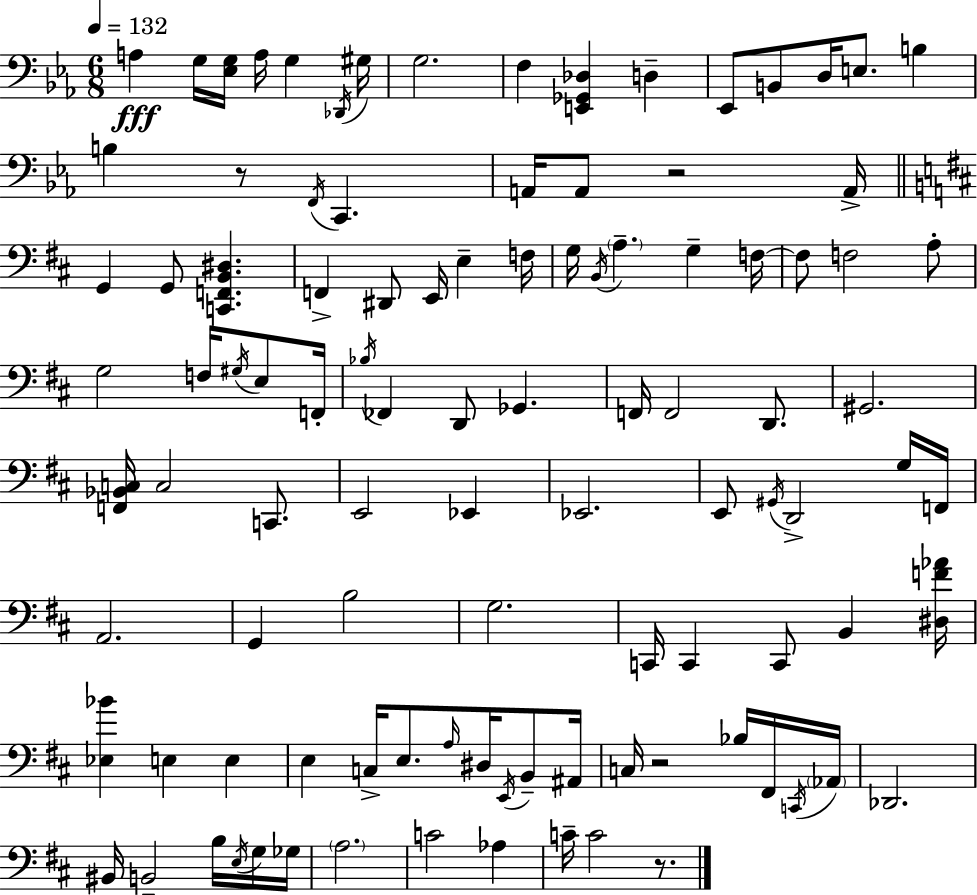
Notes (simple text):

A3/q G3/s [Eb3,G3]/s A3/s G3/q {Db2/s} G#3/s G3/h. F3/q [E2,Gb2,Db3]/q D3/q Eb2/e B2/e D3/s E3/e. B3/q B3/q R/e {F2/s} C2/q. A2/s A2/e R/h A2/s G2/q G2/e [C2,F2,B2,D#3]/q. F2/q D#2/e E2/s E3/q F3/s G3/s {B2/s} A3/q. G3/q F3/s F3/e F3/h A3/e G3/h F3/s {G#3/s} E3/e F2/s {Bb3/s} Fb2/q D2/e Gb2/q. F2/s F2/h D2/e. G#2/h. [F2,Bb2,C3]/s C3/h C2/e. E2/h Eb2/q Eb2/h. E2/e {G#2/s} D2/h G3/s F2/s A2/h. G2/q B3/h G3/h. C2/s C2/q C2/e B2/q [D#3,F4,Ab4]/s [Eb3,Bb4]/q E3/q E3/q E3/q C3/s E3/e. {A3/s} D#3/s {E2/s} B2/e A#2/s C3/s R/h Bb3/s F#2/s {C2/s} Ab2/s Db2/h. B#2/s B2/h B3/s {E3/s} G3/s Gb3/s A3/h. C4/h Ab3/q C4/s C4/h R/e.